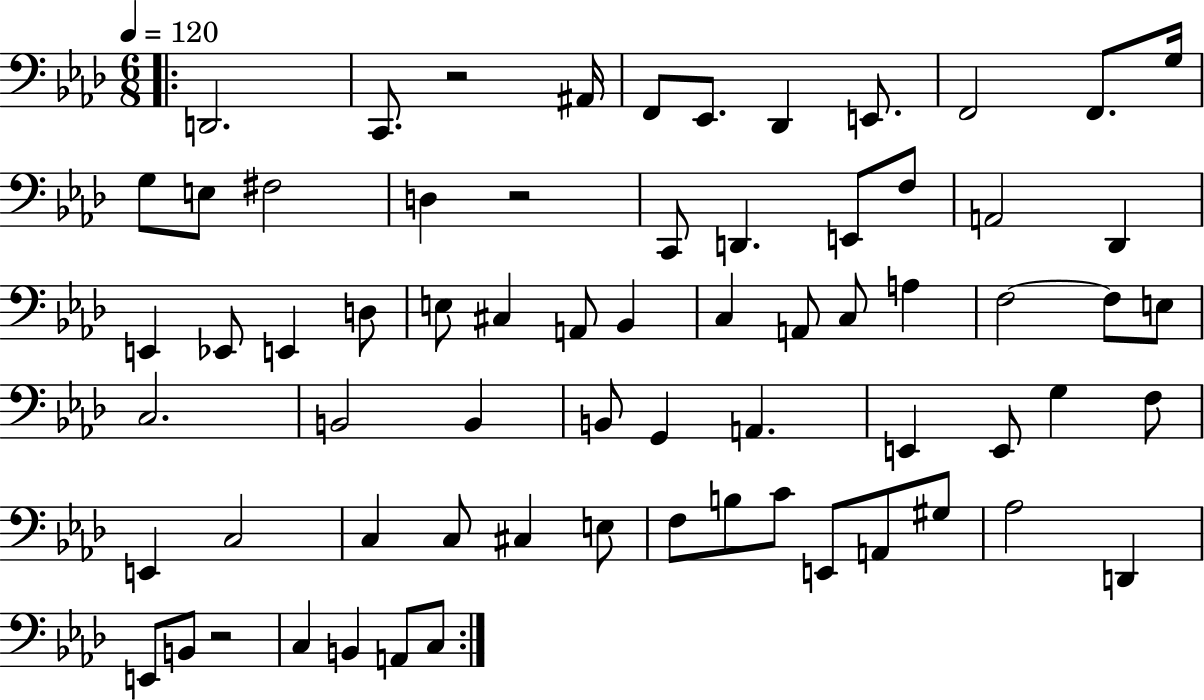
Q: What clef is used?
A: bass